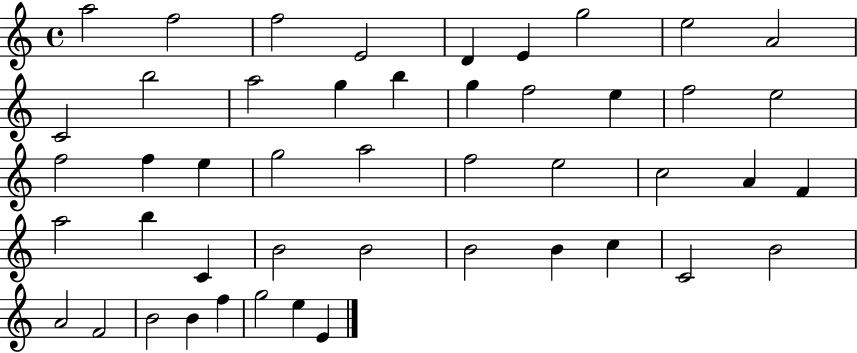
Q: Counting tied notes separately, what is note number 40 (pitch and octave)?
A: A4